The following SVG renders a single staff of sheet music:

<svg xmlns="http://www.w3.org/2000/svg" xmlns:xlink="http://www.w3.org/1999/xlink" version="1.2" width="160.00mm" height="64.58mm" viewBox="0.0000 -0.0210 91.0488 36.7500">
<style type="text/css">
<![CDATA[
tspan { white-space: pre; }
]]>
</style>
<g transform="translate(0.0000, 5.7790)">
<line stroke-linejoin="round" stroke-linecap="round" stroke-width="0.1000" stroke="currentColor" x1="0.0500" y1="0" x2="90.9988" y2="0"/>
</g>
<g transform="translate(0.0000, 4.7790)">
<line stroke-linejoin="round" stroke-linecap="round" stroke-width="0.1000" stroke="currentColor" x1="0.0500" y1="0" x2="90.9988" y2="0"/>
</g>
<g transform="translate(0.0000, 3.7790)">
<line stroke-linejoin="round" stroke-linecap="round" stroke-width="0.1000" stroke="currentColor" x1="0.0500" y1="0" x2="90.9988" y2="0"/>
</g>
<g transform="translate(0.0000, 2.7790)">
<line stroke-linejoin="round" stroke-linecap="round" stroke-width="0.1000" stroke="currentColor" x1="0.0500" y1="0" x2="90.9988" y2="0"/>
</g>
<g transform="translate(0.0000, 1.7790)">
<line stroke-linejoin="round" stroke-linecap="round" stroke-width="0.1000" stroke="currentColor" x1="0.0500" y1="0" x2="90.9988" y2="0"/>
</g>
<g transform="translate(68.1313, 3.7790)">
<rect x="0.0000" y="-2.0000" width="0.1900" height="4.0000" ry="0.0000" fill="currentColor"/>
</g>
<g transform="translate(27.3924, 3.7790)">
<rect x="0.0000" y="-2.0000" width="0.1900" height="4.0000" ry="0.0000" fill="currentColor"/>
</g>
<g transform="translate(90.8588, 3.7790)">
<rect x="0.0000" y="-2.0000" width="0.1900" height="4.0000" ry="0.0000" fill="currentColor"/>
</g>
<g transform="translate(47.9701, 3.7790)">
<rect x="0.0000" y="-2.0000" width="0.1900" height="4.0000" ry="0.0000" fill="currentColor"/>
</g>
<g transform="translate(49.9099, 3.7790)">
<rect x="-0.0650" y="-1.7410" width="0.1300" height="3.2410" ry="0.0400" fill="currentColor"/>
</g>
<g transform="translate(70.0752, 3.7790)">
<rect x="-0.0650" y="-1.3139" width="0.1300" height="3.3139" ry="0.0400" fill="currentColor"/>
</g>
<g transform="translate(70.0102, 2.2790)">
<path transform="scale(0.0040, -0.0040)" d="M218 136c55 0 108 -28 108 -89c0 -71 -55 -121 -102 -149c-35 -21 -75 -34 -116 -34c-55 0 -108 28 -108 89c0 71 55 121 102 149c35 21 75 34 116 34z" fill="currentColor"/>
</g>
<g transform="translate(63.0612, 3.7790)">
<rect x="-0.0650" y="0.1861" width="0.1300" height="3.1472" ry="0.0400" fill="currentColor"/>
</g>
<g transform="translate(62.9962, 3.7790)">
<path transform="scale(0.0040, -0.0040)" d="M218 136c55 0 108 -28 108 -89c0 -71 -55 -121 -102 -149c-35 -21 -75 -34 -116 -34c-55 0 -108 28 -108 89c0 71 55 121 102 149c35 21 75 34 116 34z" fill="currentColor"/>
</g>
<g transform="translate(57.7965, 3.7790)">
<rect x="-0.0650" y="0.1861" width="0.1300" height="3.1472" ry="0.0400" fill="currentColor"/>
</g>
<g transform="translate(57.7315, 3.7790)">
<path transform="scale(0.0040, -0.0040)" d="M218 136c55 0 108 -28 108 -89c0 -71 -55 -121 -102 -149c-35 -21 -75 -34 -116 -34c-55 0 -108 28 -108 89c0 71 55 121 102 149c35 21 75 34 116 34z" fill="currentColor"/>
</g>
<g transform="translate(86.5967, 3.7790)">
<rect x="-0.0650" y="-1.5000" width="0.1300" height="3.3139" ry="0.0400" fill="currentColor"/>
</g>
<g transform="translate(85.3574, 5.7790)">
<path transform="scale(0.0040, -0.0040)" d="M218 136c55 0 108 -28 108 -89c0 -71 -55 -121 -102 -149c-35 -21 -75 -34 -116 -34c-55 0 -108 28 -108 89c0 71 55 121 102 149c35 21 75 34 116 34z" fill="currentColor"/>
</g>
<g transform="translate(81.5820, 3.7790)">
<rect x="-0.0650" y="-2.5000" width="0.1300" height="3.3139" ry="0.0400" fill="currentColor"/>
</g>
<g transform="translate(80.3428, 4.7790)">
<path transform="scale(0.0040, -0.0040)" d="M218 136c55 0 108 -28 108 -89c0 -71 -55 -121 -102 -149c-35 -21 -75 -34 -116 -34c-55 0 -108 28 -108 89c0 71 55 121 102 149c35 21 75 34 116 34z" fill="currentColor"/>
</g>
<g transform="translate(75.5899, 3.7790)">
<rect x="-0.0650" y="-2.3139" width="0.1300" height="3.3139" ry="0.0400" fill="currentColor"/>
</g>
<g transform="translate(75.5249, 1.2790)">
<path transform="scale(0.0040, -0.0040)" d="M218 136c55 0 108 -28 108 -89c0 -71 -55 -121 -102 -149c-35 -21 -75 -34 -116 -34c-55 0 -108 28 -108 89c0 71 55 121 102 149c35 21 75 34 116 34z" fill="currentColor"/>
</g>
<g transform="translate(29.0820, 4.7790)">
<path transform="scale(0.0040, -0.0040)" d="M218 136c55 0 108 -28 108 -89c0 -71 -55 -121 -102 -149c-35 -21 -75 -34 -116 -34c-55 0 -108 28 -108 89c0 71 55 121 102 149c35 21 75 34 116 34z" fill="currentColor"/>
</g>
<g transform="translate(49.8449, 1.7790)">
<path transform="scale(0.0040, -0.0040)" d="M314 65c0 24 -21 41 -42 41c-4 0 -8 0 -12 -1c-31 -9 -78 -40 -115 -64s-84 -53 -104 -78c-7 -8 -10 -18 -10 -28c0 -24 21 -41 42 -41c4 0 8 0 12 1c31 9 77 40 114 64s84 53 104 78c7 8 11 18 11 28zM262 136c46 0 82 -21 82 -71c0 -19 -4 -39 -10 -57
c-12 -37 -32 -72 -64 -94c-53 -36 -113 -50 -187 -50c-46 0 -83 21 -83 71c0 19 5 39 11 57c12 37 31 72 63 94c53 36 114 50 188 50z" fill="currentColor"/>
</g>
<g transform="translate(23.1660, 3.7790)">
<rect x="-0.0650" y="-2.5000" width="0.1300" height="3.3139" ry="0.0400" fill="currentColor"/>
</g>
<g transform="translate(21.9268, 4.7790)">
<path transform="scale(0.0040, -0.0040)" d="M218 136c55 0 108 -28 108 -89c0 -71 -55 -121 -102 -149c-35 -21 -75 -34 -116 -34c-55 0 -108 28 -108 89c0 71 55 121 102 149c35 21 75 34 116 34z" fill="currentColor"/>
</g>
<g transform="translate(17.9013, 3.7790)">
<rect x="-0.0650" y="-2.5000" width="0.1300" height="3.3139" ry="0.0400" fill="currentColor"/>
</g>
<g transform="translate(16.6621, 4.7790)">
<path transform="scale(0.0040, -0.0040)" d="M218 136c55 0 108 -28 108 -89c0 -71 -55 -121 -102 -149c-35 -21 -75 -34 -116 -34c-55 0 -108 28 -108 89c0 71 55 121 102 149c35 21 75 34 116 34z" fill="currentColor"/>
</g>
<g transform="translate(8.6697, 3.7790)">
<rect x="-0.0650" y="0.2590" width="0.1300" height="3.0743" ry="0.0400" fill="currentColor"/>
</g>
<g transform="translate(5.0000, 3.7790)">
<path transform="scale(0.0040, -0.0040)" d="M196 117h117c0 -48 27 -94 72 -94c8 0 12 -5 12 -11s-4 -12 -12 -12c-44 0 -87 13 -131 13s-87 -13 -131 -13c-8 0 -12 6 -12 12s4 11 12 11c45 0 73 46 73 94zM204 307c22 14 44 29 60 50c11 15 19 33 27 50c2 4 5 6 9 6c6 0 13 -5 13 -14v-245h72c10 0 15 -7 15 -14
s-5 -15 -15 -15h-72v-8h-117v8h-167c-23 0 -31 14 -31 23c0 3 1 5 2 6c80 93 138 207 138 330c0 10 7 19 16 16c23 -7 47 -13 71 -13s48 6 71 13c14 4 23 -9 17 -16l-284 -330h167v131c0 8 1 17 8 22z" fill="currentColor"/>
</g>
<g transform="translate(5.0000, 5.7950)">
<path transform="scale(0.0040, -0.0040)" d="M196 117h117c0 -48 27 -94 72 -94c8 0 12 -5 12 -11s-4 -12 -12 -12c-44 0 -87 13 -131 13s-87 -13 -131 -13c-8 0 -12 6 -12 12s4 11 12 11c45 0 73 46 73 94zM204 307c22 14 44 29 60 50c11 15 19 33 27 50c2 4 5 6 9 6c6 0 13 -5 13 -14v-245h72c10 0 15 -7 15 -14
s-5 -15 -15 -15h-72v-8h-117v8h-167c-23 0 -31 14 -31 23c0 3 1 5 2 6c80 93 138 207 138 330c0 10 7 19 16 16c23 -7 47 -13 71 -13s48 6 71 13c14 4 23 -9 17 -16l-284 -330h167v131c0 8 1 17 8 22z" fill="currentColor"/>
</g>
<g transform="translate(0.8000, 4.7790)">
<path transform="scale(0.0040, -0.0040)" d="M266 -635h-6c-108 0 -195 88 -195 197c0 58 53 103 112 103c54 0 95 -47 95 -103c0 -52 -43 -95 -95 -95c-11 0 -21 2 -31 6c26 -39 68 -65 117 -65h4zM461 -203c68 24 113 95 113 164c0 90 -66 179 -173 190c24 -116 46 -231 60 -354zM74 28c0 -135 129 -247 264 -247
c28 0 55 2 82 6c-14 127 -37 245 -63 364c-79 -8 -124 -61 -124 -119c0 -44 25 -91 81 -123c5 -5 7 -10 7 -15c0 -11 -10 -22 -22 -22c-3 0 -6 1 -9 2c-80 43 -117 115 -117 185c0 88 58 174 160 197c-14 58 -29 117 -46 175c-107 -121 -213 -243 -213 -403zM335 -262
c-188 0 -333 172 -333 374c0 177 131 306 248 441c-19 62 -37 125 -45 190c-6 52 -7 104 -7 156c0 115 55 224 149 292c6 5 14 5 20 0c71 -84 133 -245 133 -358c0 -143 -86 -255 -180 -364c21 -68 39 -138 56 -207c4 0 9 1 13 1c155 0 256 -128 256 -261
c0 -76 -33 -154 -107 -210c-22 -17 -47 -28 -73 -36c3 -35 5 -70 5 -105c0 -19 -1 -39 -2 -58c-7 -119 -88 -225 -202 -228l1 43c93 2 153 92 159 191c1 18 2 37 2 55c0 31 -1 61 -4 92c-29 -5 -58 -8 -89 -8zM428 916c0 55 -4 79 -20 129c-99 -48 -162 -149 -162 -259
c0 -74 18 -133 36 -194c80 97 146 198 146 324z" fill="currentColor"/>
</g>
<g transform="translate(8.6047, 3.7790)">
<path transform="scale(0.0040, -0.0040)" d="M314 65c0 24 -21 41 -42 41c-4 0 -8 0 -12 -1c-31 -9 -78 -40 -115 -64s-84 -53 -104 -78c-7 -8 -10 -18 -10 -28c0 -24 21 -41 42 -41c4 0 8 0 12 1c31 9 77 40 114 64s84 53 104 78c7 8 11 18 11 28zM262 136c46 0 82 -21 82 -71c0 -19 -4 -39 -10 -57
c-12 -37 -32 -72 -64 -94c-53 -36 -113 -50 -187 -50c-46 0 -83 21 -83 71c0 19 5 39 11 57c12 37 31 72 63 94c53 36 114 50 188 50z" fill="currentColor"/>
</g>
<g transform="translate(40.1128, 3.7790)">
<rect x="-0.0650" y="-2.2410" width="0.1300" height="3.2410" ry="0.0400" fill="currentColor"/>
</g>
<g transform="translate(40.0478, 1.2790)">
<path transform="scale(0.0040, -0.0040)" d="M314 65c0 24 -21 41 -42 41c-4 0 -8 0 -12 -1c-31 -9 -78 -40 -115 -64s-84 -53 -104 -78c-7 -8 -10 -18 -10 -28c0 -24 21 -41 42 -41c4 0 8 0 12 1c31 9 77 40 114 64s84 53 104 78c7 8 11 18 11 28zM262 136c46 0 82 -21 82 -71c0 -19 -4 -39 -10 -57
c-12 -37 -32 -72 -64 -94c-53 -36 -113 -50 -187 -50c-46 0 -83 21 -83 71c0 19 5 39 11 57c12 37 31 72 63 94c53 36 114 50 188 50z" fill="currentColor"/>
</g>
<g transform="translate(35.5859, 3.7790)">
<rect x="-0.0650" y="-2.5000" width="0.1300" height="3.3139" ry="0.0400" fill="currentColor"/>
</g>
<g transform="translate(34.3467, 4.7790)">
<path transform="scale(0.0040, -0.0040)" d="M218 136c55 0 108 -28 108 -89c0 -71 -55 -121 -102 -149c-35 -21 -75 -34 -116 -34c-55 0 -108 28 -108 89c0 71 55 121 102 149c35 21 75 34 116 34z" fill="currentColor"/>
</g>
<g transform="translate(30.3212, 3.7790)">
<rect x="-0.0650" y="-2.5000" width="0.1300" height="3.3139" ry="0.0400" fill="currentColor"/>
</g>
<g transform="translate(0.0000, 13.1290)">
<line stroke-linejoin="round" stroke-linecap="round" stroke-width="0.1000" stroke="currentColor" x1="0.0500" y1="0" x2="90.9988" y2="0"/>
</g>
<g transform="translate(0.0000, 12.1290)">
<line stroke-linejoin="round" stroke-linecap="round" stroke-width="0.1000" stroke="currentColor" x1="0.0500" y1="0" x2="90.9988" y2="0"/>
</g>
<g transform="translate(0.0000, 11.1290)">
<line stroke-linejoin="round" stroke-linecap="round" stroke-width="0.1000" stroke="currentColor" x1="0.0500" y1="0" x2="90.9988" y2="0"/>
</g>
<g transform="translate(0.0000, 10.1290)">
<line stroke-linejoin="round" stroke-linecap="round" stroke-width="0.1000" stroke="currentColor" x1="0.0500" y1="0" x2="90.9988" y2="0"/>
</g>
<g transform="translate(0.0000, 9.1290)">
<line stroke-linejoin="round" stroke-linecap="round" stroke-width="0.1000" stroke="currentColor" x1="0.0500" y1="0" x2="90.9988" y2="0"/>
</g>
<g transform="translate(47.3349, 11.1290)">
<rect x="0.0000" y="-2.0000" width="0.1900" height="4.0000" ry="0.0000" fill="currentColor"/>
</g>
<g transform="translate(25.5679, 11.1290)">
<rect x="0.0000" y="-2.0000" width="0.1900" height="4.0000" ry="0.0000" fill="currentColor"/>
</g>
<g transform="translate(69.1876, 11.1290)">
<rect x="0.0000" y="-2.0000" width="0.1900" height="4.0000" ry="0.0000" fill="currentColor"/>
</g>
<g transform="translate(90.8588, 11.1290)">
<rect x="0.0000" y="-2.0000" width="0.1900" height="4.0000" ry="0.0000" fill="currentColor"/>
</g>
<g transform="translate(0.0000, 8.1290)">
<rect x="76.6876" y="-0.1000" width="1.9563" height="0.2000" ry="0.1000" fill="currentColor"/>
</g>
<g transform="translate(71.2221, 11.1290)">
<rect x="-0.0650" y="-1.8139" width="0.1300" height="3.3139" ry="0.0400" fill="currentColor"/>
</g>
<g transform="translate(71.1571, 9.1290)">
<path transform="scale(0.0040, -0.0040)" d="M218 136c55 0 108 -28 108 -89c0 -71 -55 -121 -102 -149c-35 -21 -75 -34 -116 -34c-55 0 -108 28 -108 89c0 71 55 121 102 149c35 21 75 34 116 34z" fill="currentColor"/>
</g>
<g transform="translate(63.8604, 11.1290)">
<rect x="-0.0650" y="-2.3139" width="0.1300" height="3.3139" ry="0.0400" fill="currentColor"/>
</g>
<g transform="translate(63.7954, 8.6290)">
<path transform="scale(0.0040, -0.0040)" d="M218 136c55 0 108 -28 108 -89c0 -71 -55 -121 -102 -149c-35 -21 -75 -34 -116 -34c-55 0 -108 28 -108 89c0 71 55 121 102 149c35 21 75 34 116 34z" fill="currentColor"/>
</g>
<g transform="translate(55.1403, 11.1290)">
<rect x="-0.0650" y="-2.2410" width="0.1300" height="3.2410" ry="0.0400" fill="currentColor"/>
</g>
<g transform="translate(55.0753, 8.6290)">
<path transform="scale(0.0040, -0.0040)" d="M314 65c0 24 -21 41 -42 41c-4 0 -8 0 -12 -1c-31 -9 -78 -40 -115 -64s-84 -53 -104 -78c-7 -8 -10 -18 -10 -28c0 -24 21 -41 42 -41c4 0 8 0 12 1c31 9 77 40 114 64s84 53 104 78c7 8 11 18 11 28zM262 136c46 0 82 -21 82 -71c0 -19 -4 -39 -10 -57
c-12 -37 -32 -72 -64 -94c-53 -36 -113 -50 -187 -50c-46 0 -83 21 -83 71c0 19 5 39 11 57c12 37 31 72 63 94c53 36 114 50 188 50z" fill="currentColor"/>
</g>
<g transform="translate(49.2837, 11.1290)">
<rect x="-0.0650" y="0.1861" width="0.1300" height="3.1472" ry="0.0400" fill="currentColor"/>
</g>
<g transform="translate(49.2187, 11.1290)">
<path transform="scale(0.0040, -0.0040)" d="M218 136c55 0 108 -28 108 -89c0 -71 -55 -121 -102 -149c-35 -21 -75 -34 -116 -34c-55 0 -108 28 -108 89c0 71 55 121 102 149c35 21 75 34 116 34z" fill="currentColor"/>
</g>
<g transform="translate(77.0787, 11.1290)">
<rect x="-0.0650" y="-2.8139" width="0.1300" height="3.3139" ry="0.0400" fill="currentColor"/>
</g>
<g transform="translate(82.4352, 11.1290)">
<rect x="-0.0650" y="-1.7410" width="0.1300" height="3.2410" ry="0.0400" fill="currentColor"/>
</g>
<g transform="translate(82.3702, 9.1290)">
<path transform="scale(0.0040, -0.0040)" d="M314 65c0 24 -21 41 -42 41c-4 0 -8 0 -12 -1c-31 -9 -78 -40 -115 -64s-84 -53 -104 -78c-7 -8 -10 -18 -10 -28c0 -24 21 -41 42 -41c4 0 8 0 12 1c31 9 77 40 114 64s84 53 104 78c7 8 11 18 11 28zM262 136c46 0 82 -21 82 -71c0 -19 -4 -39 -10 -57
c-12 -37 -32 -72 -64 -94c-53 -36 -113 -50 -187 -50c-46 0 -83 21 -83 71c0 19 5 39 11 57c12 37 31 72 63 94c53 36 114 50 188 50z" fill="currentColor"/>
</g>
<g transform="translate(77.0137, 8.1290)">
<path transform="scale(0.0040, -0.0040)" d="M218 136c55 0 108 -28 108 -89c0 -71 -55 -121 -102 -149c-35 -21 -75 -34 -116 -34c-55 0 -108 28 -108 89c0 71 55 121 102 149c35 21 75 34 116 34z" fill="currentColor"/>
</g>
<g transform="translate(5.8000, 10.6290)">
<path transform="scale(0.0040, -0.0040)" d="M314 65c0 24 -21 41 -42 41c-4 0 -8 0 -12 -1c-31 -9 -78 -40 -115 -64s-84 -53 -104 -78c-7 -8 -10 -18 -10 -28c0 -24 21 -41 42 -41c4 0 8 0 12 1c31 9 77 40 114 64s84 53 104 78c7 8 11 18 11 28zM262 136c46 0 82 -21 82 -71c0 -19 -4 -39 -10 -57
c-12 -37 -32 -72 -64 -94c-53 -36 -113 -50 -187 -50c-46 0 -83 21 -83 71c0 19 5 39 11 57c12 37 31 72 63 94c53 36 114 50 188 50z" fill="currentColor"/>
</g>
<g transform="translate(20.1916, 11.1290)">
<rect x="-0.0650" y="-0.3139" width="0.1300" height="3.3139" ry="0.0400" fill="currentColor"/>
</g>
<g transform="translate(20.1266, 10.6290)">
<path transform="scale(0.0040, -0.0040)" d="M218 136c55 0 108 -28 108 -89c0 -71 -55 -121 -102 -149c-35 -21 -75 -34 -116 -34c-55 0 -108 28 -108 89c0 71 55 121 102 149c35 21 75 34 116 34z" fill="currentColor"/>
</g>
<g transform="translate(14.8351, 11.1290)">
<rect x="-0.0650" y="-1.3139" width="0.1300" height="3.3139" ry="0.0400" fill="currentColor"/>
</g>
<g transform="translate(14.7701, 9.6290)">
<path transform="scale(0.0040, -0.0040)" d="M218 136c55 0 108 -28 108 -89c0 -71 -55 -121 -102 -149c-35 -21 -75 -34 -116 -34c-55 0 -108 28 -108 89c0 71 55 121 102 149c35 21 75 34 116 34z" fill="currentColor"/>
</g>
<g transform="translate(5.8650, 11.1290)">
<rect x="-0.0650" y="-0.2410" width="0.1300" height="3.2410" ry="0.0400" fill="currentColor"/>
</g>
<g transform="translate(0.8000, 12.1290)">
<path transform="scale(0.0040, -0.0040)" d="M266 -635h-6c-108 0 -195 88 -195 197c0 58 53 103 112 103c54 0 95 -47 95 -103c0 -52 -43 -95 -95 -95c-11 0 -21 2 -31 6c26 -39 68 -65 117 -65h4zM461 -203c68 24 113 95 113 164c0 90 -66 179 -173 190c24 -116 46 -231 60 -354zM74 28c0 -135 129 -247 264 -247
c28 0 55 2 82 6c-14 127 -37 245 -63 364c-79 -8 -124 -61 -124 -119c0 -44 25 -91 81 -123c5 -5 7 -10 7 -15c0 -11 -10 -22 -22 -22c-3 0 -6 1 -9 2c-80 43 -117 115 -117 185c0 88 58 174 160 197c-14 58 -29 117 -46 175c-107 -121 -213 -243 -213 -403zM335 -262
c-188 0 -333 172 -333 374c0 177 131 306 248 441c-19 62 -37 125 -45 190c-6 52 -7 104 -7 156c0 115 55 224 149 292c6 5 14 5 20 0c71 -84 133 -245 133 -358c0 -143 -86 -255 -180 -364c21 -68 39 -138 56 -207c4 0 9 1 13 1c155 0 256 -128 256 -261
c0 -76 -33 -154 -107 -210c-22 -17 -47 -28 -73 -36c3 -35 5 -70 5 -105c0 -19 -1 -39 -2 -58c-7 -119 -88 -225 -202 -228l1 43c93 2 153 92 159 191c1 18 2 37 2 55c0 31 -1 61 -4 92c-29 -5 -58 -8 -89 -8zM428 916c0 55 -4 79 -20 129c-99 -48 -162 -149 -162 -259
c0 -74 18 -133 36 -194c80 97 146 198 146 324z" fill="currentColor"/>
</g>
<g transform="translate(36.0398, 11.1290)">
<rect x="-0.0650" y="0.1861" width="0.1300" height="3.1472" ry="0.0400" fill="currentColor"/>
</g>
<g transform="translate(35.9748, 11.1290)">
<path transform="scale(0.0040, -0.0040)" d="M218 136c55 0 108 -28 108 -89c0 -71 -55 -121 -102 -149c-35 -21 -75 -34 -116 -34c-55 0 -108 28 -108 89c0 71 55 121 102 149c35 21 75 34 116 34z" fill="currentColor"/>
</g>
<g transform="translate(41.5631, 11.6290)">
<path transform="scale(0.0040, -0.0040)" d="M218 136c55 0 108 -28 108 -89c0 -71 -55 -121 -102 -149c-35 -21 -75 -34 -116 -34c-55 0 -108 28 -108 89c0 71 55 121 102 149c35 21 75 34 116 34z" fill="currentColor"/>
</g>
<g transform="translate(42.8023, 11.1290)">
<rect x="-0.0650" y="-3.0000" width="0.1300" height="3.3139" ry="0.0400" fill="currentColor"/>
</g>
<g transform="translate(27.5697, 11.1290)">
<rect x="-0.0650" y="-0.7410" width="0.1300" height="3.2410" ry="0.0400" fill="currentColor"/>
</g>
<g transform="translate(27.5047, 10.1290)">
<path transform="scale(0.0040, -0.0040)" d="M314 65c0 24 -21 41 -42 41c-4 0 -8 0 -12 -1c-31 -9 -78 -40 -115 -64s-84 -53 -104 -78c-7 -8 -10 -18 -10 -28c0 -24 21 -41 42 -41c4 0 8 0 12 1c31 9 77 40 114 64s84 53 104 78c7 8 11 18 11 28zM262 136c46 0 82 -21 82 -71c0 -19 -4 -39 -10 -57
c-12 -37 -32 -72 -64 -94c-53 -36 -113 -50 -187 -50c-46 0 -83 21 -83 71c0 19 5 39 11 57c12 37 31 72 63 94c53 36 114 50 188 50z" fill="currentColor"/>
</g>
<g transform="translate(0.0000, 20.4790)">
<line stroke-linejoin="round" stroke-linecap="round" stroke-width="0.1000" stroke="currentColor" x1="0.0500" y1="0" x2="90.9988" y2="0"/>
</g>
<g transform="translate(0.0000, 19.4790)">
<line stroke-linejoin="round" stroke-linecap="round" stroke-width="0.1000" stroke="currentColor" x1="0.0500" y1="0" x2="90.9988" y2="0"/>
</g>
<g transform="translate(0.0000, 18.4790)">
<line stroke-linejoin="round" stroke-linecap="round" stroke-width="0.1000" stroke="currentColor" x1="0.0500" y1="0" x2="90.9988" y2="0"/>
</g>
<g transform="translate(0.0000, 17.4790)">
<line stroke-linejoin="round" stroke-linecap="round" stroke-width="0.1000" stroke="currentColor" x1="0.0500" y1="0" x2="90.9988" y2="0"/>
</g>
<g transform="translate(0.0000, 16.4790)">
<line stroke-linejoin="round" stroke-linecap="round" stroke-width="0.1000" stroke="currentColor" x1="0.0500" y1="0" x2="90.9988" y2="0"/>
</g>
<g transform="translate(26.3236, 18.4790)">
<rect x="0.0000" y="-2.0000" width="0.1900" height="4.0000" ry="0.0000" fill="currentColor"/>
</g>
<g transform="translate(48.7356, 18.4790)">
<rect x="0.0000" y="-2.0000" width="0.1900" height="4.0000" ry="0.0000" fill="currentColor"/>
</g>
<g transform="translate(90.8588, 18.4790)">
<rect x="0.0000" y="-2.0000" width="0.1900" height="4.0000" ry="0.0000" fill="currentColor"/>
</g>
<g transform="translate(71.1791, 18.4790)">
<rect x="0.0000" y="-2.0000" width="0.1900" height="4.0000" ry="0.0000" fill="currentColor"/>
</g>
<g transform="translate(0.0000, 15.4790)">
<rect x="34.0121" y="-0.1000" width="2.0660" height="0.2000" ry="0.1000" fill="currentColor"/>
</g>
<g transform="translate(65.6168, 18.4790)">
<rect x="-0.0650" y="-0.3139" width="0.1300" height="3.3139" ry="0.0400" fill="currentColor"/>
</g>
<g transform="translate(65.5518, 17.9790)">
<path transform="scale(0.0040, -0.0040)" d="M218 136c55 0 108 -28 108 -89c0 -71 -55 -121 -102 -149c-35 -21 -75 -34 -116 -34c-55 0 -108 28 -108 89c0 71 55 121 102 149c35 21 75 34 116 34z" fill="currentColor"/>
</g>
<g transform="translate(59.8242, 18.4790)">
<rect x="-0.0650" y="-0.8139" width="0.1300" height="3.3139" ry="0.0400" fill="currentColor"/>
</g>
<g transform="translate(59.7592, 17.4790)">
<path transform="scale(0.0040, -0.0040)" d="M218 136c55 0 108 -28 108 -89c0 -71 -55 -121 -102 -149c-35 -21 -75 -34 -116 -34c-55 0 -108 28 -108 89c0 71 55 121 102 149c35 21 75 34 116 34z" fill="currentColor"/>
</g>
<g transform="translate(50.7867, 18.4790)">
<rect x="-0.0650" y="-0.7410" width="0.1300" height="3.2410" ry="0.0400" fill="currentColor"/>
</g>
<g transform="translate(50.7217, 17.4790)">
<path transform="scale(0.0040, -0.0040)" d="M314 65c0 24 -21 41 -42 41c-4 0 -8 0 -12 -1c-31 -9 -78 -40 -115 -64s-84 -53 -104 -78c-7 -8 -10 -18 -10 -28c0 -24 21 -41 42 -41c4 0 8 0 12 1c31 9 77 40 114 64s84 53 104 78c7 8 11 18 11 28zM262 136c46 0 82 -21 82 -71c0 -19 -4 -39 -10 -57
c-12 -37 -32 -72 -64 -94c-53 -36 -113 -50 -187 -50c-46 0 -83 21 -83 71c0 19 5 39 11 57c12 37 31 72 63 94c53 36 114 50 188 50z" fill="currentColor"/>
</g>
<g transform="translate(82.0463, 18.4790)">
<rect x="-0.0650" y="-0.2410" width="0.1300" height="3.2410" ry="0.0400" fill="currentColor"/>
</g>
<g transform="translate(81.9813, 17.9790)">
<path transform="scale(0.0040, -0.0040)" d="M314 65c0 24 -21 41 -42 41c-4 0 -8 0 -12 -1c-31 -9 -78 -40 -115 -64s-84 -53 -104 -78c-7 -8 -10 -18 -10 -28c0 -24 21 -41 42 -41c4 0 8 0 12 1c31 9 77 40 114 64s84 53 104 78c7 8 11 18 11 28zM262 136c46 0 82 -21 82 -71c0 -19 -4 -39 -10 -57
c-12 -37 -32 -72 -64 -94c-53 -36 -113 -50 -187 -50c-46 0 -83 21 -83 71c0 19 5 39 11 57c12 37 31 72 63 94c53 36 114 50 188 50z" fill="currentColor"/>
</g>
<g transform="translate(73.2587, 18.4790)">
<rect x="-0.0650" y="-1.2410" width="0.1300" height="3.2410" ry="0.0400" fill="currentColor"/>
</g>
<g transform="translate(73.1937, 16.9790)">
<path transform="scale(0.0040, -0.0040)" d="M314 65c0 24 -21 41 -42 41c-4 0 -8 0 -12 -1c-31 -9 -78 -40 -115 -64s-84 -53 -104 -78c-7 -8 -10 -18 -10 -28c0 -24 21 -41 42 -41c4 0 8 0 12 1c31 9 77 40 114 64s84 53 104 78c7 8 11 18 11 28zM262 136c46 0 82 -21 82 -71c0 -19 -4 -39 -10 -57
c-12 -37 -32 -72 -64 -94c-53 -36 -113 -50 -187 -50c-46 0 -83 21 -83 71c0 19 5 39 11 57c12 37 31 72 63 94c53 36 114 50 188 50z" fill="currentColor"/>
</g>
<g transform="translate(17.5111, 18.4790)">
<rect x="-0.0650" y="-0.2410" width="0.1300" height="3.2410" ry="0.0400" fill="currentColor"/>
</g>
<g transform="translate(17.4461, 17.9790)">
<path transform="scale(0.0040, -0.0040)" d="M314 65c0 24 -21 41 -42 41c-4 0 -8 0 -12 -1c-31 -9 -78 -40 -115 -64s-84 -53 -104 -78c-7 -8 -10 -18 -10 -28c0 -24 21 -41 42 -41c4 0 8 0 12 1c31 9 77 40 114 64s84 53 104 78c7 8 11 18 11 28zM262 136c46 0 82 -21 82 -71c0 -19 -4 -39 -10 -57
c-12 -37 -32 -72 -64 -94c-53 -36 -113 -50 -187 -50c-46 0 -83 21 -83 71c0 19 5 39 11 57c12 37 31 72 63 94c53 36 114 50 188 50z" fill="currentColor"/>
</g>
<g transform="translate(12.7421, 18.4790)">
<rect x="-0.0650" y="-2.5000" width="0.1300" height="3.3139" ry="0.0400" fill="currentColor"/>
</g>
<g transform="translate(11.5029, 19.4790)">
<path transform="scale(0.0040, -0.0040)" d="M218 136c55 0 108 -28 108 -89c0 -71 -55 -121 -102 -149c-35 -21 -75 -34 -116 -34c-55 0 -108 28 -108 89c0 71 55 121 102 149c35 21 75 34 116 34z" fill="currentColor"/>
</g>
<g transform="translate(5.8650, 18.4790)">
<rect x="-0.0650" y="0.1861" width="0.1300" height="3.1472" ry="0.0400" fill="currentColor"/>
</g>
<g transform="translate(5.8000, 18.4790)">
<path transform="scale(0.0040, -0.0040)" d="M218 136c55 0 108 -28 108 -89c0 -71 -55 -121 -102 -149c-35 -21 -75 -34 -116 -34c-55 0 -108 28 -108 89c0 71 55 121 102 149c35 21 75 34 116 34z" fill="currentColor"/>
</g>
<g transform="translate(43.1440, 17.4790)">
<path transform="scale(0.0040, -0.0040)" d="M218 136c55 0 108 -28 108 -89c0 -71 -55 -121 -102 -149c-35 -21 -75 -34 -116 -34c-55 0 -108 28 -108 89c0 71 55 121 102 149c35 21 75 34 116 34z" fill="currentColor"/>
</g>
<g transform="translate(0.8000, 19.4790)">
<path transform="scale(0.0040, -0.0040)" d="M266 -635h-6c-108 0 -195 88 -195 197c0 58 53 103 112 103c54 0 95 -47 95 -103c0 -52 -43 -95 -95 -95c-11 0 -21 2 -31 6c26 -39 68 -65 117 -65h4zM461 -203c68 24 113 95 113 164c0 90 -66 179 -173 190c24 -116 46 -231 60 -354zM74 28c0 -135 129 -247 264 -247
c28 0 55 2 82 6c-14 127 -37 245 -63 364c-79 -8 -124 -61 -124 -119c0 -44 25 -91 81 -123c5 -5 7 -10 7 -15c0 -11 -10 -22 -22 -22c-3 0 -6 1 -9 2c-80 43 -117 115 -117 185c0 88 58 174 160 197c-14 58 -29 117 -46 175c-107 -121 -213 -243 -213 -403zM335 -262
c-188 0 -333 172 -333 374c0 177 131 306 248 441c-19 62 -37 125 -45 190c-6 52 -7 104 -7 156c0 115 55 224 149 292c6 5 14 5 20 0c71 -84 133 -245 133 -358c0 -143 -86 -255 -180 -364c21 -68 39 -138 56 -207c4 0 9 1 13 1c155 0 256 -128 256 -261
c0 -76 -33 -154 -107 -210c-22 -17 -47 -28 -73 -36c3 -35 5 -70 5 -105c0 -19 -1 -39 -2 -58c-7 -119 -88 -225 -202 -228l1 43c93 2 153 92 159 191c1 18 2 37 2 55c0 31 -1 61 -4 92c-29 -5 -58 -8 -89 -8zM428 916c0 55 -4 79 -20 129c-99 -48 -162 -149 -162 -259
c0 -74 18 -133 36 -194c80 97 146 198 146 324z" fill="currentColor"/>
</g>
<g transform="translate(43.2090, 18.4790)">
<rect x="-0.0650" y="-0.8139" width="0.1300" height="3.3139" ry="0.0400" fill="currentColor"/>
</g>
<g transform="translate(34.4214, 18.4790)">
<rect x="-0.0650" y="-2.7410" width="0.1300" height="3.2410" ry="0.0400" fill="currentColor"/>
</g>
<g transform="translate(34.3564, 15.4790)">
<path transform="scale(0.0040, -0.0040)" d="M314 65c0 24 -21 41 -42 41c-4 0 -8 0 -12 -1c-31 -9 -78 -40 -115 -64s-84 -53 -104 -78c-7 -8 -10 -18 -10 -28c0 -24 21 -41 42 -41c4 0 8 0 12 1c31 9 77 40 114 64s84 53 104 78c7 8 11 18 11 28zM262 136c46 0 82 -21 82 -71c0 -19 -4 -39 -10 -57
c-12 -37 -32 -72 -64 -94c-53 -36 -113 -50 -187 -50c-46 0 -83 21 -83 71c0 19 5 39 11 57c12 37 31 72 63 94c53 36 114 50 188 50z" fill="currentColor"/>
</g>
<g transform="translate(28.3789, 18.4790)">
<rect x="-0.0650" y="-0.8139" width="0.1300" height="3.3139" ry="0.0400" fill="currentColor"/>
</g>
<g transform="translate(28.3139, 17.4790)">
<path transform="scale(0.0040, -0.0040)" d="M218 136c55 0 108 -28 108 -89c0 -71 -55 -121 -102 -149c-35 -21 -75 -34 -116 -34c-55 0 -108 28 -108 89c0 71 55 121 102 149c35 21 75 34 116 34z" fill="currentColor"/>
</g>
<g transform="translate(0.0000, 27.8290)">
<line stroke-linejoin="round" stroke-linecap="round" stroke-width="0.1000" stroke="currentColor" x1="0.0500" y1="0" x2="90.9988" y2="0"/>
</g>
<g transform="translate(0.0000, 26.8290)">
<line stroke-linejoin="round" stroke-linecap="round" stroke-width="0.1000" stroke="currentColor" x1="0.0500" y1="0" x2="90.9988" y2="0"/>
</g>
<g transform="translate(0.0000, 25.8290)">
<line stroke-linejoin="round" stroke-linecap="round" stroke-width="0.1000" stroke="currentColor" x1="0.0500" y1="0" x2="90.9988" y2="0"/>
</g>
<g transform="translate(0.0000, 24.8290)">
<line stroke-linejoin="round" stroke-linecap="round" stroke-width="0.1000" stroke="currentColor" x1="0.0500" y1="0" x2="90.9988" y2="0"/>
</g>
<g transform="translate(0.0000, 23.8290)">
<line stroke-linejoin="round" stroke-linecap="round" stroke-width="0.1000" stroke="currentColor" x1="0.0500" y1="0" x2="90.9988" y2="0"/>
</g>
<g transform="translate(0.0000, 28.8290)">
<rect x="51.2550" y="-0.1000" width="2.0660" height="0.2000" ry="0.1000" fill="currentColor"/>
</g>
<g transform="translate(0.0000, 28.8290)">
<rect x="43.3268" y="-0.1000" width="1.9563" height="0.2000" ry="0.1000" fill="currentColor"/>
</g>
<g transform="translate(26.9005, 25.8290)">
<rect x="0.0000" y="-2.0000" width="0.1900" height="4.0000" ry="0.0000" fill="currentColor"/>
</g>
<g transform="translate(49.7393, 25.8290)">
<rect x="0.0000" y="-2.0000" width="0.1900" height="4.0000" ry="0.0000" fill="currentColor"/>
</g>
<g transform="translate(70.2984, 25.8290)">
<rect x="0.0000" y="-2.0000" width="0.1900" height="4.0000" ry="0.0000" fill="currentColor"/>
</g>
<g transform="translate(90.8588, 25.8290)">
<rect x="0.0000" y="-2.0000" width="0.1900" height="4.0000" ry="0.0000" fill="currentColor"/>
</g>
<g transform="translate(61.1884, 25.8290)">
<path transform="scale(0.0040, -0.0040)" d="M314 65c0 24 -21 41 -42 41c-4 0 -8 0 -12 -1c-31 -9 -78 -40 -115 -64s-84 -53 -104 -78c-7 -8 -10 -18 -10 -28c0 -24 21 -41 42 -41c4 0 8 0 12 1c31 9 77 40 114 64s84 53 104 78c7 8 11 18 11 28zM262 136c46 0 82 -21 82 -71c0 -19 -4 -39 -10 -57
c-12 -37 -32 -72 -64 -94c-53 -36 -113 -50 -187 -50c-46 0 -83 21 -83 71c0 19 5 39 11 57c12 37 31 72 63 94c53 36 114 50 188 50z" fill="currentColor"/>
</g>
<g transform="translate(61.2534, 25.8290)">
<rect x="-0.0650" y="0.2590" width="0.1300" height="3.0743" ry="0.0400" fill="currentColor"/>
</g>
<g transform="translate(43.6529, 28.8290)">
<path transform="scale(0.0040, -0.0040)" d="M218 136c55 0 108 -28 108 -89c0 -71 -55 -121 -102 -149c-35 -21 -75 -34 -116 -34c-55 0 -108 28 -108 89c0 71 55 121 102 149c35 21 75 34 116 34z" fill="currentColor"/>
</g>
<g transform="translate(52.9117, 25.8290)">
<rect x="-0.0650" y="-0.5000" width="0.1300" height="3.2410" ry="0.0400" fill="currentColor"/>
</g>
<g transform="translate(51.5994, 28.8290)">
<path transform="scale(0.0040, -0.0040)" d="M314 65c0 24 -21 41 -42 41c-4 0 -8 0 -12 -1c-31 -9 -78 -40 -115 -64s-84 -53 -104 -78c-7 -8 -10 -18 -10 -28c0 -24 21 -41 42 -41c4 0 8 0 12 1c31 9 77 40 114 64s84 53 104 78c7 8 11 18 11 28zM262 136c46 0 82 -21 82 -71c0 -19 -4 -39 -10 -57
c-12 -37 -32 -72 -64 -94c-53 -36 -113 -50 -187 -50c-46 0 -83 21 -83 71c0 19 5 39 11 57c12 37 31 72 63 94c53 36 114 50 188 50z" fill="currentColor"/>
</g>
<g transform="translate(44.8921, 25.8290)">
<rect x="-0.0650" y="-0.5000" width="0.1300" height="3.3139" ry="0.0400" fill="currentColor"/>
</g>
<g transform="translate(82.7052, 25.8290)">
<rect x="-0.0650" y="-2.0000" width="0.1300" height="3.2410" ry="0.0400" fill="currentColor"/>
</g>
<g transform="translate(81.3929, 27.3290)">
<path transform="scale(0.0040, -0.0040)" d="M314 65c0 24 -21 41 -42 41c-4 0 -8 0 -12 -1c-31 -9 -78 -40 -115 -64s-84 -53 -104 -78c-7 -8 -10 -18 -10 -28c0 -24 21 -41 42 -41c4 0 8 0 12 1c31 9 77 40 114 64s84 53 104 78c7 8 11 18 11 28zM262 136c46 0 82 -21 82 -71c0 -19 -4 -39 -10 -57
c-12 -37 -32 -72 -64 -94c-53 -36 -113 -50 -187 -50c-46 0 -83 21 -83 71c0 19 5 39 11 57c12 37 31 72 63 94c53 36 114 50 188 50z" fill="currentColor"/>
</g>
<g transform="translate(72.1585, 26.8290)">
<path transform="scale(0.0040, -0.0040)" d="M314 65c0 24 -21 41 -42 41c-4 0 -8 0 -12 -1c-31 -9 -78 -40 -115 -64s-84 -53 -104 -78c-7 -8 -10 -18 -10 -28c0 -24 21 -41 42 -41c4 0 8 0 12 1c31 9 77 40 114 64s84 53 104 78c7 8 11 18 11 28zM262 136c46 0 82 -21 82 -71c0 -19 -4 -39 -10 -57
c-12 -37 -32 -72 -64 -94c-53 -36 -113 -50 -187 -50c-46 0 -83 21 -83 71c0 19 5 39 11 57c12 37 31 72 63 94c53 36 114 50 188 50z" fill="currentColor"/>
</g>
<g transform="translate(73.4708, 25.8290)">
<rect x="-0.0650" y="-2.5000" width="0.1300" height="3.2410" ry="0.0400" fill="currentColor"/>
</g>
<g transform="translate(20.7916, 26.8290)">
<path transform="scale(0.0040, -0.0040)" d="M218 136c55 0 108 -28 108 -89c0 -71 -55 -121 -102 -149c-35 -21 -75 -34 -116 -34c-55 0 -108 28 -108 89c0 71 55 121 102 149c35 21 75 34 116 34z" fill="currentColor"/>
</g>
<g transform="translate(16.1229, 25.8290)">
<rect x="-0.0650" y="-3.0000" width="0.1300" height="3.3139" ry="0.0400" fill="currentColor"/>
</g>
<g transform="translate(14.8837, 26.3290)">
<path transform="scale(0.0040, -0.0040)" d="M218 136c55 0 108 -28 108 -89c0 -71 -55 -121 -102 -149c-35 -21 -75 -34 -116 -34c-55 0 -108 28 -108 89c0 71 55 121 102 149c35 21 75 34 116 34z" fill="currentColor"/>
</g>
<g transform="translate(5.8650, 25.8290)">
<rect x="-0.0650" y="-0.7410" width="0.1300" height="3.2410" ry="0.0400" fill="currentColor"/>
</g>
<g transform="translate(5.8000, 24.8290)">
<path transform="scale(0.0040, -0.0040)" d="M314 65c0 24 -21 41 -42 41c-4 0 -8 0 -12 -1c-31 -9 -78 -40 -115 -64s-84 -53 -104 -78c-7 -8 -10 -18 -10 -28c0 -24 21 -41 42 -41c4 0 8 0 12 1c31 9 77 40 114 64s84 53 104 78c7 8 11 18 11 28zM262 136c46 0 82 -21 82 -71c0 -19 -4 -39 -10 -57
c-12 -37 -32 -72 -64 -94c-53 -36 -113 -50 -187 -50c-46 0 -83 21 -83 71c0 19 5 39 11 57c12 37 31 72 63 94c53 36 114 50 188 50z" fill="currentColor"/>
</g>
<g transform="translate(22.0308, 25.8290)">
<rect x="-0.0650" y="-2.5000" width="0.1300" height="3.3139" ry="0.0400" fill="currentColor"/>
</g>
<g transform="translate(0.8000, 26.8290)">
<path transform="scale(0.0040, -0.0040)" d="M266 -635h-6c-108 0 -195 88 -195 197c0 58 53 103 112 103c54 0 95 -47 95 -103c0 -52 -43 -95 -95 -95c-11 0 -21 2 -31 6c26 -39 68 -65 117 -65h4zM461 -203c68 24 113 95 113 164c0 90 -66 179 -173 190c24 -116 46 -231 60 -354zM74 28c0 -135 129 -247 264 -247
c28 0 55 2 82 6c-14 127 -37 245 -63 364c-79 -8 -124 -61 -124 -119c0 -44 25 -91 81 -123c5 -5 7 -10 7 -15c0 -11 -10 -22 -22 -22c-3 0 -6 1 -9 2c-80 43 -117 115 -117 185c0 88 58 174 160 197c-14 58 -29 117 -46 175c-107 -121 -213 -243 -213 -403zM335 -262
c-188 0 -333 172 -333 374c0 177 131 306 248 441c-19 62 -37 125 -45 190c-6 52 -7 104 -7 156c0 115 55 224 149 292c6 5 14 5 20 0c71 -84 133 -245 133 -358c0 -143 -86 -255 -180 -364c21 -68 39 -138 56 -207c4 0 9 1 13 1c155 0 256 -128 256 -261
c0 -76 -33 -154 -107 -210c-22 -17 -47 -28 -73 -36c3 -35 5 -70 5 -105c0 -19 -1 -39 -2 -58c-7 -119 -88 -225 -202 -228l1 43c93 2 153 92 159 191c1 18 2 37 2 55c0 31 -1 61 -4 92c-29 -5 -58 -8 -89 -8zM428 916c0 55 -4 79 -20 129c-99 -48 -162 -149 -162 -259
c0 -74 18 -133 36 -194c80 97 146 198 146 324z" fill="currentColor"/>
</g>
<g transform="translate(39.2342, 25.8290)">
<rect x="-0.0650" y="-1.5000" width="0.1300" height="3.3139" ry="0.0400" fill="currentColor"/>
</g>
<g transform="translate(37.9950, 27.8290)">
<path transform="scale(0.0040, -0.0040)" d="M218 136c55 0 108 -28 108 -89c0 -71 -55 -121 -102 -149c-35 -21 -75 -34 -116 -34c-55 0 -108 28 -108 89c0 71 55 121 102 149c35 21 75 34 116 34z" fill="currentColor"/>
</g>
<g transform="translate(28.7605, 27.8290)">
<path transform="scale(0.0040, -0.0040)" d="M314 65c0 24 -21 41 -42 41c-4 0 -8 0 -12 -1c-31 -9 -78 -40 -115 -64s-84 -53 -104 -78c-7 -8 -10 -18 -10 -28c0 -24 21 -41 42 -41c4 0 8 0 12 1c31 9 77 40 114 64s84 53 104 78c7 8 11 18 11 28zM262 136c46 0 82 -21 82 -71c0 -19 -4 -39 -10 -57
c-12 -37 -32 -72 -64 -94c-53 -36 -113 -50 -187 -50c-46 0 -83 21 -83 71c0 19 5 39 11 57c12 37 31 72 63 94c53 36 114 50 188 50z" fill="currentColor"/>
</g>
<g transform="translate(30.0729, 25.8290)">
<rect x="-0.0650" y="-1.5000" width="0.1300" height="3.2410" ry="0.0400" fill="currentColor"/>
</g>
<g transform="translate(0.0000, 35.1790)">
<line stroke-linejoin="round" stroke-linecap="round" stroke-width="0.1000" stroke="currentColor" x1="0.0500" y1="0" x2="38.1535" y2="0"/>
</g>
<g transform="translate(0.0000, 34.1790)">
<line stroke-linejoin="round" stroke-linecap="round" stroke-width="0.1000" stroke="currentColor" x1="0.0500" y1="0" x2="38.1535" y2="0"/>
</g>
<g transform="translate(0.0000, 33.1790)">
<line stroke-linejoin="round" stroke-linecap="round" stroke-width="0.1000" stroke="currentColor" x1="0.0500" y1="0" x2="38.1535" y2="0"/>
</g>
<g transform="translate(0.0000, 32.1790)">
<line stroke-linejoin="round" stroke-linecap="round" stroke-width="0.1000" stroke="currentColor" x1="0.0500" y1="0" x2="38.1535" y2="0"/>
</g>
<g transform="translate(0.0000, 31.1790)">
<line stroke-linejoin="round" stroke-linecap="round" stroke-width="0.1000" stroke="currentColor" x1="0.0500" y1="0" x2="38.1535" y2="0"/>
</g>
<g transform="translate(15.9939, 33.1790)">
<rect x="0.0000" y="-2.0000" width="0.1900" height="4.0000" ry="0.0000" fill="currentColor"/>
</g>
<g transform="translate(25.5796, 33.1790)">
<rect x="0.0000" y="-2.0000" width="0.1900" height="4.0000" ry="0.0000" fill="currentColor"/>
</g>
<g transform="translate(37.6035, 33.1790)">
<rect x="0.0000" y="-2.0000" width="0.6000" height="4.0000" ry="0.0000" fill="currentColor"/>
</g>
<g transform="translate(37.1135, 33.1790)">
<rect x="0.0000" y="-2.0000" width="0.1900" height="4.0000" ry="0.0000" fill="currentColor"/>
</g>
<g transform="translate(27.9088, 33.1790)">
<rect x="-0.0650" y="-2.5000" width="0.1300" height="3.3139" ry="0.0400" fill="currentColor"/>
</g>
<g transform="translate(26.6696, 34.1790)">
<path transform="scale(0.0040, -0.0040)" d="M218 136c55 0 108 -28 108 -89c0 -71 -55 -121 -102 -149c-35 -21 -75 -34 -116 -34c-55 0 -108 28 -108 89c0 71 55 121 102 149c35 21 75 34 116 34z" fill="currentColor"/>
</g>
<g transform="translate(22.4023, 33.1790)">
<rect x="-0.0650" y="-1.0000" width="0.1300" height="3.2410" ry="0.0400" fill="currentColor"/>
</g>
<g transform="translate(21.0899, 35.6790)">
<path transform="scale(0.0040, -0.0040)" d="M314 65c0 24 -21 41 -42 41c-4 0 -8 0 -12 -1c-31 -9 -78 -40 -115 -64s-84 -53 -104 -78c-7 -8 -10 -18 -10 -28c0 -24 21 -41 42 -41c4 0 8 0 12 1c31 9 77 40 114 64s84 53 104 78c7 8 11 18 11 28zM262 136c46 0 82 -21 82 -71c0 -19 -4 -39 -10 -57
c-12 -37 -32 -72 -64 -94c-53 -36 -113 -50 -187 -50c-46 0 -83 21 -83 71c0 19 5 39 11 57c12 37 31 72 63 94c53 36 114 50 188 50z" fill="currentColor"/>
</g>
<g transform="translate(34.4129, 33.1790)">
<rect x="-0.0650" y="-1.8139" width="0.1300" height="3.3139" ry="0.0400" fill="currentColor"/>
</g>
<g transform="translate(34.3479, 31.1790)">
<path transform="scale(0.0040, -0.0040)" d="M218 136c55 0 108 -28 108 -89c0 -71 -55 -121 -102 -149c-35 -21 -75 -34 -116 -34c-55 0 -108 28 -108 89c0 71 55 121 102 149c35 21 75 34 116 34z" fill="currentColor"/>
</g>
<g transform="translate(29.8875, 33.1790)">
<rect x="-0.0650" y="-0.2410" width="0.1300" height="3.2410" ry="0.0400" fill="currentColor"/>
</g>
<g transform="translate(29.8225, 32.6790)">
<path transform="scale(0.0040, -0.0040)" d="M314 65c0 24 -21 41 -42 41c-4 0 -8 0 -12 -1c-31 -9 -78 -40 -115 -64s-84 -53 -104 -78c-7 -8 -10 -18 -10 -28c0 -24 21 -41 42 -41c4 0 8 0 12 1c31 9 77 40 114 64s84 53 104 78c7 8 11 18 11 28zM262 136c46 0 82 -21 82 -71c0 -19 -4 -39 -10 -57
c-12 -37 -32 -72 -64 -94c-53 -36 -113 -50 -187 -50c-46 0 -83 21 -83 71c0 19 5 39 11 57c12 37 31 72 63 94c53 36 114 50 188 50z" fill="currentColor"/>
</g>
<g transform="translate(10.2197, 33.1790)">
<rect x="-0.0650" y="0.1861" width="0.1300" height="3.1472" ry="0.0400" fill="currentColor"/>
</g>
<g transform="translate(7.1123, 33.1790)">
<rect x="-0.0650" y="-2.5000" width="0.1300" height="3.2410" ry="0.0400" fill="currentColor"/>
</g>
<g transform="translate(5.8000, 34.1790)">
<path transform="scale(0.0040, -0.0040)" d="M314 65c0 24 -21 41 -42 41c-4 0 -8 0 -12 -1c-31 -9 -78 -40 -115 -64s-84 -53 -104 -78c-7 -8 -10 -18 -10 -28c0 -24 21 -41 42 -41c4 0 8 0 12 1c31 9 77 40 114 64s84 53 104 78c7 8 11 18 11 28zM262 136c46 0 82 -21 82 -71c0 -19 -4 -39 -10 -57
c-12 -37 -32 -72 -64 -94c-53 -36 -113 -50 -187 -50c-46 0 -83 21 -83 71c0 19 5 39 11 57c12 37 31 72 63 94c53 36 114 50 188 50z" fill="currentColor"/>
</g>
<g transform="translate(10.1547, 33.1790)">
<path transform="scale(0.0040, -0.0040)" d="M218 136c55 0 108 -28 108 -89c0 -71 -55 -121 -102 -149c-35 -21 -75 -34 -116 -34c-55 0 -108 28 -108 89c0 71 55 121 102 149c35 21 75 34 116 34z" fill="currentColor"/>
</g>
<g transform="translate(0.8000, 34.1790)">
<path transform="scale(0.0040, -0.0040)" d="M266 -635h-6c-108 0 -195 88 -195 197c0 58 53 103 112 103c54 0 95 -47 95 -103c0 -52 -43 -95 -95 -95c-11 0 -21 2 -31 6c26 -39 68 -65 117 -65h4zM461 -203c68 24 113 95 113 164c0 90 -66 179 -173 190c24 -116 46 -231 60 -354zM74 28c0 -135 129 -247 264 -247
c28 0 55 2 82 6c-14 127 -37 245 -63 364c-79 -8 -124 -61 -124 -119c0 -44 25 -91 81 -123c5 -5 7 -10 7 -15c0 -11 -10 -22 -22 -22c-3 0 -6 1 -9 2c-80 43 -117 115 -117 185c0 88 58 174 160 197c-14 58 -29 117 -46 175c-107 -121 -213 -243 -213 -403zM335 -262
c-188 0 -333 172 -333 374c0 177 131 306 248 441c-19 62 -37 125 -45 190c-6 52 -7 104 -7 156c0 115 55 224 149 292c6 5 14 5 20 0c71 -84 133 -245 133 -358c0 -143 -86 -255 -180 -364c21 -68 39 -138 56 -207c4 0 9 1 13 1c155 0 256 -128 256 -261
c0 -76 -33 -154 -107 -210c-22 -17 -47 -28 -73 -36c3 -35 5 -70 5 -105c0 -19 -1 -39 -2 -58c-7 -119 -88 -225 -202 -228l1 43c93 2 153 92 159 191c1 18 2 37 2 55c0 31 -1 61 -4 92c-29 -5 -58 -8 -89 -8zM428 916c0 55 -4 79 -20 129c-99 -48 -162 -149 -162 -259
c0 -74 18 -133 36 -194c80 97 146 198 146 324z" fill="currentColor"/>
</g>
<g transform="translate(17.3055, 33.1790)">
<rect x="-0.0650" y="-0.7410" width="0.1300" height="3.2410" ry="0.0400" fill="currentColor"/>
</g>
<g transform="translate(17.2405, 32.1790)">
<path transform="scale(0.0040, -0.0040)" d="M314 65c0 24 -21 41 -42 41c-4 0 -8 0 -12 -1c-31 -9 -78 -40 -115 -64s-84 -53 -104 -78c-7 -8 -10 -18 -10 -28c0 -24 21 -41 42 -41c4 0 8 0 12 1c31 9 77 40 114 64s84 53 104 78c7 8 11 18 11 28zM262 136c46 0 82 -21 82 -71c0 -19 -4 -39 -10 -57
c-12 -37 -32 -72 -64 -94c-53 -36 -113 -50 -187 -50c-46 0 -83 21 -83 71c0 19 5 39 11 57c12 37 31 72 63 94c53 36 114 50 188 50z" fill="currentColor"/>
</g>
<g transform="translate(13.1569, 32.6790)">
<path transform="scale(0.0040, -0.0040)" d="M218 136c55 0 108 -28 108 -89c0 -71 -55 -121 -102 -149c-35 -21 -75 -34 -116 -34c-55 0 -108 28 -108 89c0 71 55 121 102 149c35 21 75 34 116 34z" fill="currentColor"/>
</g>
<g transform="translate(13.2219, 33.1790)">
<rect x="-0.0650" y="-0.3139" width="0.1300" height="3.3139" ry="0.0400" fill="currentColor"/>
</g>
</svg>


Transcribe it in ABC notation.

X:1
T:
M:4/4
L:1/8
K:C
B4 G2 G2 | G2 G2 g4 | f4 B2 B2 | e2 g2 G2 E2 |
c4 e2 c2 | d4 B2 A2 | B2 g4 g2 | f2 a2 f4 |
B2 G2 c4 | d2 a4 d2 | d4 d2 c2 | e4 c4 |
d4 A2 G2 | E4 E2 C2 | C4 B4 | G4 F4 |
G4 B2 c2 | d4 D4 | G2 c4 f2 |]